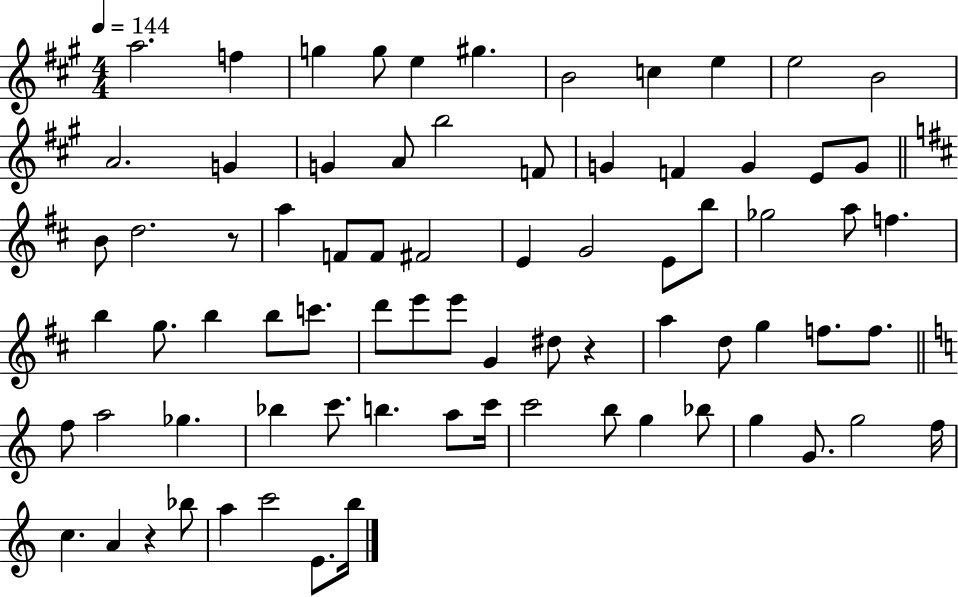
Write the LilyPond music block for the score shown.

{
  \clef treble
  \numericTimeSignature
  \time 4/4
  \key a \major
  \tempo 4 = 144
  a''2. f''4 | g''4 g''8 e''4 gis''4. | b'2 c''4 e''4 | e''2 b'2 | \break a'2. g'4 | g'4 a'8 b''2 f'8 | g'4 f'4 g'4 e'8 g'8 | \bar "||" \break \key d \major b'8 d''2. r8 | a''4 f'8 f'8 fis'2 | e'4 g'2 e'8 b''8 | ges''2 a''8 f''4. | \break b''4 g''8. b''4 b''8 c'''8. | d'''8 e'''8 e'''8 g'4 dis''8 r4 | a''4 d''8 g''4 f''8. f''8. | \bar "||" \break \key c \major f''8 a''2 ges''4. | bes''4 c'''8. b''4. a''8 c'''16 | c'''2 b''8 g''4 bes''8 | g''4 g'8. g''2 f''16 | \break c''4. a'4 r4 bes''8 | a''4 c'''2 e'8. b''16 | \bar "|."
}